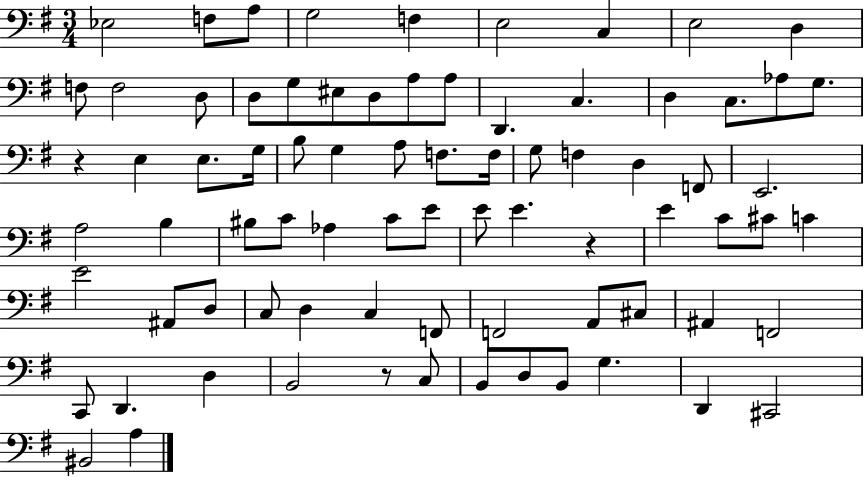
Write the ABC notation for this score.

X:1
T:
M:3/4
L:1/8
K:G clef=bass
_E,4 =F, A, | G,4 =F,2 | E,4 C,2 | E,4 D,2 |
=F, =F,4 D, | D, G, ^E, D, A, A, | D,,3 C,3 | D,2 C,3/2 _A, G,3/2 |
z2 E,2 E,3/2 G,/2 | B, G,2 A, =F,3/2 =F,/2 | G, =F,2 D,2 =F,, | E,,6 |
A,4 B,2 | ^B, C _A,2 C E | E E3 z2 | E2 C ^C =C2 |
E4 ^A,, D, | C, D,2 C,2 =F,, | =F,,4 A,, ^C, | ^A,,2 =F,,4 |
C,, D,,3 D,2 | B,,4 z C, | B,, D, B,, G,3 | D,,2 ^C,,4 |
^B,,4 A,2 |]